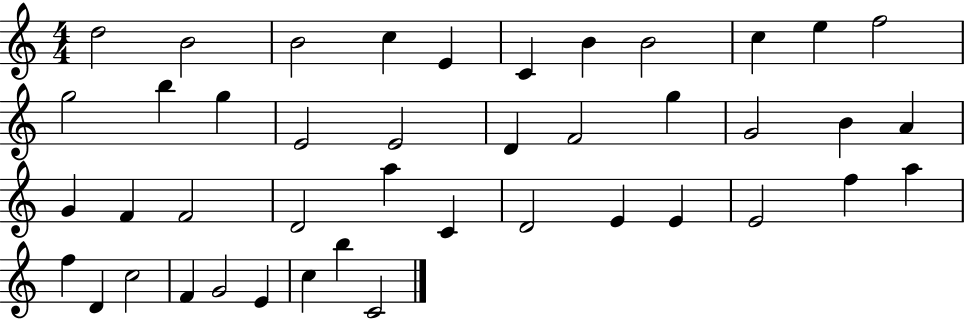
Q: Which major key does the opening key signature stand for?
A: C major